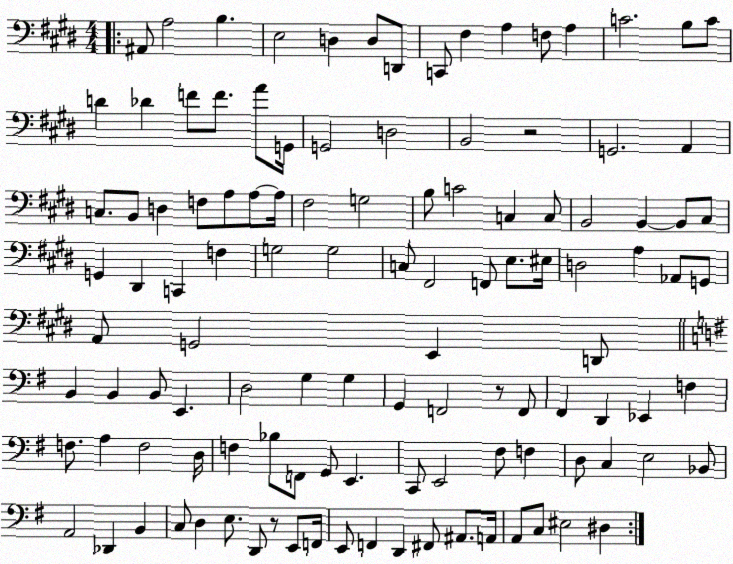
X:1
T:
M:4/4
L:1/8
K:E clef=bass
|: ^A,, =A,4 B,3 | E,4 =D,2 =D, =D,, | =C,, F,2 A,2 =F, A,2 | =C6 B, =C |
=D2 _D2 =F =F3/2 A =G,,/2 | =G,,4 =D,4 | B,,4 z4 | =G,,6 A,,2 |
=C,3/2 B,, =D,2 =F, A, A,- A,/2 | F,4 =G,4 | B, =C4 =C,2 =C, | B,,4 B,,2- B,, C, |
=G,,2 D,,2 =C,,2 =F,2 | =G,4 =G,4 | =C, F,,4 =F,, E,3/2 ^E,/2 | =D,4 A,2 _A,, =G,, |
A,, =G,,4 E,,2 =D,, ||
K:G clef=bass
B,,2 B,,2 B,, E,,3 | D,4 G,2 G,2 | G,,2 =F,,4 z =F,, | F,,2 D,,2 _E,,2 =F,2 |
=F,3/2 A,2 =F,4 D,/2 | =F,2 _B, =F,, G,, E,,3 | C,, E,,4 F, =F,2 | D, C,2 E,4 _B,, |
A,,4 _D,,2 B,,2 | C, D,2 E,3/2 D,, z E,, =F,,/2 | E,, =F,,2 D,,2 ^F,, ^A,,3/2 =A,,/2 | A,, C, ^E,4 ^D,2 :|